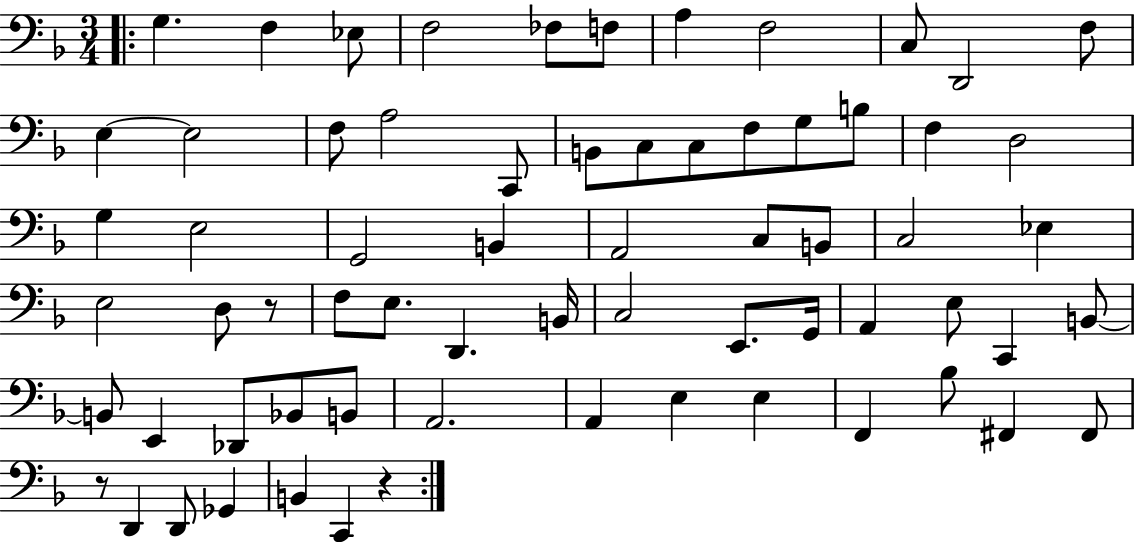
{
  \clef bass
  \numericTimeSignature
  \time 3/4
  \key f \major
  \repeat volta 2 { \bar ".|:" g4. f4 ees8 | f2 fes8 f8 | a4 f2 | c8 d,2 f8 | \break e4~ e2 | f8 a2 c,8 | b,8 c8 c8 f8 g8 b8 | f4 d2 | \break g4 e2 | g,2 b,4 | a,2 c8 b,8 | c2 ees4 | \break e2 d8 r8 | f8 e8. d,4. b,16 | c2 e,8. g,16 | a,4 e8 c,4 b,8~ | \break b,8 e,4 des,8 bes,8 b,8 | a,2. | a,4 e4 e4 | f,4 bes8 fis,4 fis,8 | \break r8 d,4 d,8 ges,4 | b,4 c,4 r4 | }
}